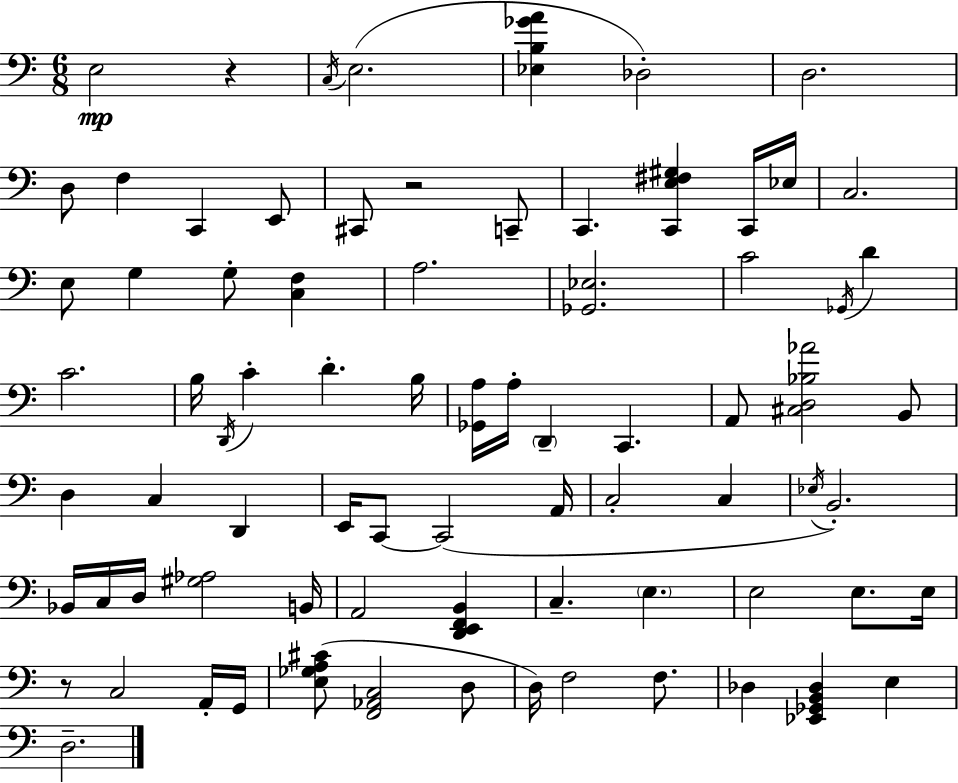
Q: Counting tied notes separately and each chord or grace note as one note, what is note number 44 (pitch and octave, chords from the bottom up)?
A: C2